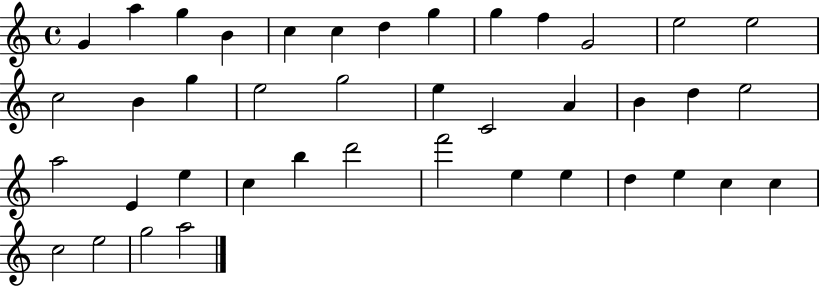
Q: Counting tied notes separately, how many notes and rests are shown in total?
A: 41